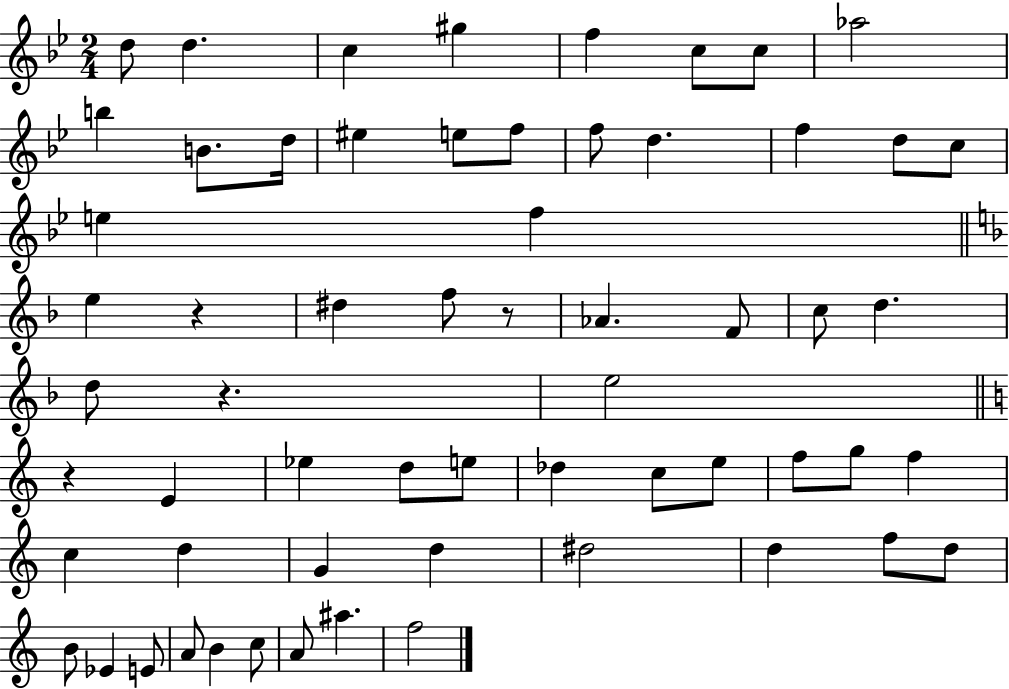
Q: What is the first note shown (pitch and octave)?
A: D5